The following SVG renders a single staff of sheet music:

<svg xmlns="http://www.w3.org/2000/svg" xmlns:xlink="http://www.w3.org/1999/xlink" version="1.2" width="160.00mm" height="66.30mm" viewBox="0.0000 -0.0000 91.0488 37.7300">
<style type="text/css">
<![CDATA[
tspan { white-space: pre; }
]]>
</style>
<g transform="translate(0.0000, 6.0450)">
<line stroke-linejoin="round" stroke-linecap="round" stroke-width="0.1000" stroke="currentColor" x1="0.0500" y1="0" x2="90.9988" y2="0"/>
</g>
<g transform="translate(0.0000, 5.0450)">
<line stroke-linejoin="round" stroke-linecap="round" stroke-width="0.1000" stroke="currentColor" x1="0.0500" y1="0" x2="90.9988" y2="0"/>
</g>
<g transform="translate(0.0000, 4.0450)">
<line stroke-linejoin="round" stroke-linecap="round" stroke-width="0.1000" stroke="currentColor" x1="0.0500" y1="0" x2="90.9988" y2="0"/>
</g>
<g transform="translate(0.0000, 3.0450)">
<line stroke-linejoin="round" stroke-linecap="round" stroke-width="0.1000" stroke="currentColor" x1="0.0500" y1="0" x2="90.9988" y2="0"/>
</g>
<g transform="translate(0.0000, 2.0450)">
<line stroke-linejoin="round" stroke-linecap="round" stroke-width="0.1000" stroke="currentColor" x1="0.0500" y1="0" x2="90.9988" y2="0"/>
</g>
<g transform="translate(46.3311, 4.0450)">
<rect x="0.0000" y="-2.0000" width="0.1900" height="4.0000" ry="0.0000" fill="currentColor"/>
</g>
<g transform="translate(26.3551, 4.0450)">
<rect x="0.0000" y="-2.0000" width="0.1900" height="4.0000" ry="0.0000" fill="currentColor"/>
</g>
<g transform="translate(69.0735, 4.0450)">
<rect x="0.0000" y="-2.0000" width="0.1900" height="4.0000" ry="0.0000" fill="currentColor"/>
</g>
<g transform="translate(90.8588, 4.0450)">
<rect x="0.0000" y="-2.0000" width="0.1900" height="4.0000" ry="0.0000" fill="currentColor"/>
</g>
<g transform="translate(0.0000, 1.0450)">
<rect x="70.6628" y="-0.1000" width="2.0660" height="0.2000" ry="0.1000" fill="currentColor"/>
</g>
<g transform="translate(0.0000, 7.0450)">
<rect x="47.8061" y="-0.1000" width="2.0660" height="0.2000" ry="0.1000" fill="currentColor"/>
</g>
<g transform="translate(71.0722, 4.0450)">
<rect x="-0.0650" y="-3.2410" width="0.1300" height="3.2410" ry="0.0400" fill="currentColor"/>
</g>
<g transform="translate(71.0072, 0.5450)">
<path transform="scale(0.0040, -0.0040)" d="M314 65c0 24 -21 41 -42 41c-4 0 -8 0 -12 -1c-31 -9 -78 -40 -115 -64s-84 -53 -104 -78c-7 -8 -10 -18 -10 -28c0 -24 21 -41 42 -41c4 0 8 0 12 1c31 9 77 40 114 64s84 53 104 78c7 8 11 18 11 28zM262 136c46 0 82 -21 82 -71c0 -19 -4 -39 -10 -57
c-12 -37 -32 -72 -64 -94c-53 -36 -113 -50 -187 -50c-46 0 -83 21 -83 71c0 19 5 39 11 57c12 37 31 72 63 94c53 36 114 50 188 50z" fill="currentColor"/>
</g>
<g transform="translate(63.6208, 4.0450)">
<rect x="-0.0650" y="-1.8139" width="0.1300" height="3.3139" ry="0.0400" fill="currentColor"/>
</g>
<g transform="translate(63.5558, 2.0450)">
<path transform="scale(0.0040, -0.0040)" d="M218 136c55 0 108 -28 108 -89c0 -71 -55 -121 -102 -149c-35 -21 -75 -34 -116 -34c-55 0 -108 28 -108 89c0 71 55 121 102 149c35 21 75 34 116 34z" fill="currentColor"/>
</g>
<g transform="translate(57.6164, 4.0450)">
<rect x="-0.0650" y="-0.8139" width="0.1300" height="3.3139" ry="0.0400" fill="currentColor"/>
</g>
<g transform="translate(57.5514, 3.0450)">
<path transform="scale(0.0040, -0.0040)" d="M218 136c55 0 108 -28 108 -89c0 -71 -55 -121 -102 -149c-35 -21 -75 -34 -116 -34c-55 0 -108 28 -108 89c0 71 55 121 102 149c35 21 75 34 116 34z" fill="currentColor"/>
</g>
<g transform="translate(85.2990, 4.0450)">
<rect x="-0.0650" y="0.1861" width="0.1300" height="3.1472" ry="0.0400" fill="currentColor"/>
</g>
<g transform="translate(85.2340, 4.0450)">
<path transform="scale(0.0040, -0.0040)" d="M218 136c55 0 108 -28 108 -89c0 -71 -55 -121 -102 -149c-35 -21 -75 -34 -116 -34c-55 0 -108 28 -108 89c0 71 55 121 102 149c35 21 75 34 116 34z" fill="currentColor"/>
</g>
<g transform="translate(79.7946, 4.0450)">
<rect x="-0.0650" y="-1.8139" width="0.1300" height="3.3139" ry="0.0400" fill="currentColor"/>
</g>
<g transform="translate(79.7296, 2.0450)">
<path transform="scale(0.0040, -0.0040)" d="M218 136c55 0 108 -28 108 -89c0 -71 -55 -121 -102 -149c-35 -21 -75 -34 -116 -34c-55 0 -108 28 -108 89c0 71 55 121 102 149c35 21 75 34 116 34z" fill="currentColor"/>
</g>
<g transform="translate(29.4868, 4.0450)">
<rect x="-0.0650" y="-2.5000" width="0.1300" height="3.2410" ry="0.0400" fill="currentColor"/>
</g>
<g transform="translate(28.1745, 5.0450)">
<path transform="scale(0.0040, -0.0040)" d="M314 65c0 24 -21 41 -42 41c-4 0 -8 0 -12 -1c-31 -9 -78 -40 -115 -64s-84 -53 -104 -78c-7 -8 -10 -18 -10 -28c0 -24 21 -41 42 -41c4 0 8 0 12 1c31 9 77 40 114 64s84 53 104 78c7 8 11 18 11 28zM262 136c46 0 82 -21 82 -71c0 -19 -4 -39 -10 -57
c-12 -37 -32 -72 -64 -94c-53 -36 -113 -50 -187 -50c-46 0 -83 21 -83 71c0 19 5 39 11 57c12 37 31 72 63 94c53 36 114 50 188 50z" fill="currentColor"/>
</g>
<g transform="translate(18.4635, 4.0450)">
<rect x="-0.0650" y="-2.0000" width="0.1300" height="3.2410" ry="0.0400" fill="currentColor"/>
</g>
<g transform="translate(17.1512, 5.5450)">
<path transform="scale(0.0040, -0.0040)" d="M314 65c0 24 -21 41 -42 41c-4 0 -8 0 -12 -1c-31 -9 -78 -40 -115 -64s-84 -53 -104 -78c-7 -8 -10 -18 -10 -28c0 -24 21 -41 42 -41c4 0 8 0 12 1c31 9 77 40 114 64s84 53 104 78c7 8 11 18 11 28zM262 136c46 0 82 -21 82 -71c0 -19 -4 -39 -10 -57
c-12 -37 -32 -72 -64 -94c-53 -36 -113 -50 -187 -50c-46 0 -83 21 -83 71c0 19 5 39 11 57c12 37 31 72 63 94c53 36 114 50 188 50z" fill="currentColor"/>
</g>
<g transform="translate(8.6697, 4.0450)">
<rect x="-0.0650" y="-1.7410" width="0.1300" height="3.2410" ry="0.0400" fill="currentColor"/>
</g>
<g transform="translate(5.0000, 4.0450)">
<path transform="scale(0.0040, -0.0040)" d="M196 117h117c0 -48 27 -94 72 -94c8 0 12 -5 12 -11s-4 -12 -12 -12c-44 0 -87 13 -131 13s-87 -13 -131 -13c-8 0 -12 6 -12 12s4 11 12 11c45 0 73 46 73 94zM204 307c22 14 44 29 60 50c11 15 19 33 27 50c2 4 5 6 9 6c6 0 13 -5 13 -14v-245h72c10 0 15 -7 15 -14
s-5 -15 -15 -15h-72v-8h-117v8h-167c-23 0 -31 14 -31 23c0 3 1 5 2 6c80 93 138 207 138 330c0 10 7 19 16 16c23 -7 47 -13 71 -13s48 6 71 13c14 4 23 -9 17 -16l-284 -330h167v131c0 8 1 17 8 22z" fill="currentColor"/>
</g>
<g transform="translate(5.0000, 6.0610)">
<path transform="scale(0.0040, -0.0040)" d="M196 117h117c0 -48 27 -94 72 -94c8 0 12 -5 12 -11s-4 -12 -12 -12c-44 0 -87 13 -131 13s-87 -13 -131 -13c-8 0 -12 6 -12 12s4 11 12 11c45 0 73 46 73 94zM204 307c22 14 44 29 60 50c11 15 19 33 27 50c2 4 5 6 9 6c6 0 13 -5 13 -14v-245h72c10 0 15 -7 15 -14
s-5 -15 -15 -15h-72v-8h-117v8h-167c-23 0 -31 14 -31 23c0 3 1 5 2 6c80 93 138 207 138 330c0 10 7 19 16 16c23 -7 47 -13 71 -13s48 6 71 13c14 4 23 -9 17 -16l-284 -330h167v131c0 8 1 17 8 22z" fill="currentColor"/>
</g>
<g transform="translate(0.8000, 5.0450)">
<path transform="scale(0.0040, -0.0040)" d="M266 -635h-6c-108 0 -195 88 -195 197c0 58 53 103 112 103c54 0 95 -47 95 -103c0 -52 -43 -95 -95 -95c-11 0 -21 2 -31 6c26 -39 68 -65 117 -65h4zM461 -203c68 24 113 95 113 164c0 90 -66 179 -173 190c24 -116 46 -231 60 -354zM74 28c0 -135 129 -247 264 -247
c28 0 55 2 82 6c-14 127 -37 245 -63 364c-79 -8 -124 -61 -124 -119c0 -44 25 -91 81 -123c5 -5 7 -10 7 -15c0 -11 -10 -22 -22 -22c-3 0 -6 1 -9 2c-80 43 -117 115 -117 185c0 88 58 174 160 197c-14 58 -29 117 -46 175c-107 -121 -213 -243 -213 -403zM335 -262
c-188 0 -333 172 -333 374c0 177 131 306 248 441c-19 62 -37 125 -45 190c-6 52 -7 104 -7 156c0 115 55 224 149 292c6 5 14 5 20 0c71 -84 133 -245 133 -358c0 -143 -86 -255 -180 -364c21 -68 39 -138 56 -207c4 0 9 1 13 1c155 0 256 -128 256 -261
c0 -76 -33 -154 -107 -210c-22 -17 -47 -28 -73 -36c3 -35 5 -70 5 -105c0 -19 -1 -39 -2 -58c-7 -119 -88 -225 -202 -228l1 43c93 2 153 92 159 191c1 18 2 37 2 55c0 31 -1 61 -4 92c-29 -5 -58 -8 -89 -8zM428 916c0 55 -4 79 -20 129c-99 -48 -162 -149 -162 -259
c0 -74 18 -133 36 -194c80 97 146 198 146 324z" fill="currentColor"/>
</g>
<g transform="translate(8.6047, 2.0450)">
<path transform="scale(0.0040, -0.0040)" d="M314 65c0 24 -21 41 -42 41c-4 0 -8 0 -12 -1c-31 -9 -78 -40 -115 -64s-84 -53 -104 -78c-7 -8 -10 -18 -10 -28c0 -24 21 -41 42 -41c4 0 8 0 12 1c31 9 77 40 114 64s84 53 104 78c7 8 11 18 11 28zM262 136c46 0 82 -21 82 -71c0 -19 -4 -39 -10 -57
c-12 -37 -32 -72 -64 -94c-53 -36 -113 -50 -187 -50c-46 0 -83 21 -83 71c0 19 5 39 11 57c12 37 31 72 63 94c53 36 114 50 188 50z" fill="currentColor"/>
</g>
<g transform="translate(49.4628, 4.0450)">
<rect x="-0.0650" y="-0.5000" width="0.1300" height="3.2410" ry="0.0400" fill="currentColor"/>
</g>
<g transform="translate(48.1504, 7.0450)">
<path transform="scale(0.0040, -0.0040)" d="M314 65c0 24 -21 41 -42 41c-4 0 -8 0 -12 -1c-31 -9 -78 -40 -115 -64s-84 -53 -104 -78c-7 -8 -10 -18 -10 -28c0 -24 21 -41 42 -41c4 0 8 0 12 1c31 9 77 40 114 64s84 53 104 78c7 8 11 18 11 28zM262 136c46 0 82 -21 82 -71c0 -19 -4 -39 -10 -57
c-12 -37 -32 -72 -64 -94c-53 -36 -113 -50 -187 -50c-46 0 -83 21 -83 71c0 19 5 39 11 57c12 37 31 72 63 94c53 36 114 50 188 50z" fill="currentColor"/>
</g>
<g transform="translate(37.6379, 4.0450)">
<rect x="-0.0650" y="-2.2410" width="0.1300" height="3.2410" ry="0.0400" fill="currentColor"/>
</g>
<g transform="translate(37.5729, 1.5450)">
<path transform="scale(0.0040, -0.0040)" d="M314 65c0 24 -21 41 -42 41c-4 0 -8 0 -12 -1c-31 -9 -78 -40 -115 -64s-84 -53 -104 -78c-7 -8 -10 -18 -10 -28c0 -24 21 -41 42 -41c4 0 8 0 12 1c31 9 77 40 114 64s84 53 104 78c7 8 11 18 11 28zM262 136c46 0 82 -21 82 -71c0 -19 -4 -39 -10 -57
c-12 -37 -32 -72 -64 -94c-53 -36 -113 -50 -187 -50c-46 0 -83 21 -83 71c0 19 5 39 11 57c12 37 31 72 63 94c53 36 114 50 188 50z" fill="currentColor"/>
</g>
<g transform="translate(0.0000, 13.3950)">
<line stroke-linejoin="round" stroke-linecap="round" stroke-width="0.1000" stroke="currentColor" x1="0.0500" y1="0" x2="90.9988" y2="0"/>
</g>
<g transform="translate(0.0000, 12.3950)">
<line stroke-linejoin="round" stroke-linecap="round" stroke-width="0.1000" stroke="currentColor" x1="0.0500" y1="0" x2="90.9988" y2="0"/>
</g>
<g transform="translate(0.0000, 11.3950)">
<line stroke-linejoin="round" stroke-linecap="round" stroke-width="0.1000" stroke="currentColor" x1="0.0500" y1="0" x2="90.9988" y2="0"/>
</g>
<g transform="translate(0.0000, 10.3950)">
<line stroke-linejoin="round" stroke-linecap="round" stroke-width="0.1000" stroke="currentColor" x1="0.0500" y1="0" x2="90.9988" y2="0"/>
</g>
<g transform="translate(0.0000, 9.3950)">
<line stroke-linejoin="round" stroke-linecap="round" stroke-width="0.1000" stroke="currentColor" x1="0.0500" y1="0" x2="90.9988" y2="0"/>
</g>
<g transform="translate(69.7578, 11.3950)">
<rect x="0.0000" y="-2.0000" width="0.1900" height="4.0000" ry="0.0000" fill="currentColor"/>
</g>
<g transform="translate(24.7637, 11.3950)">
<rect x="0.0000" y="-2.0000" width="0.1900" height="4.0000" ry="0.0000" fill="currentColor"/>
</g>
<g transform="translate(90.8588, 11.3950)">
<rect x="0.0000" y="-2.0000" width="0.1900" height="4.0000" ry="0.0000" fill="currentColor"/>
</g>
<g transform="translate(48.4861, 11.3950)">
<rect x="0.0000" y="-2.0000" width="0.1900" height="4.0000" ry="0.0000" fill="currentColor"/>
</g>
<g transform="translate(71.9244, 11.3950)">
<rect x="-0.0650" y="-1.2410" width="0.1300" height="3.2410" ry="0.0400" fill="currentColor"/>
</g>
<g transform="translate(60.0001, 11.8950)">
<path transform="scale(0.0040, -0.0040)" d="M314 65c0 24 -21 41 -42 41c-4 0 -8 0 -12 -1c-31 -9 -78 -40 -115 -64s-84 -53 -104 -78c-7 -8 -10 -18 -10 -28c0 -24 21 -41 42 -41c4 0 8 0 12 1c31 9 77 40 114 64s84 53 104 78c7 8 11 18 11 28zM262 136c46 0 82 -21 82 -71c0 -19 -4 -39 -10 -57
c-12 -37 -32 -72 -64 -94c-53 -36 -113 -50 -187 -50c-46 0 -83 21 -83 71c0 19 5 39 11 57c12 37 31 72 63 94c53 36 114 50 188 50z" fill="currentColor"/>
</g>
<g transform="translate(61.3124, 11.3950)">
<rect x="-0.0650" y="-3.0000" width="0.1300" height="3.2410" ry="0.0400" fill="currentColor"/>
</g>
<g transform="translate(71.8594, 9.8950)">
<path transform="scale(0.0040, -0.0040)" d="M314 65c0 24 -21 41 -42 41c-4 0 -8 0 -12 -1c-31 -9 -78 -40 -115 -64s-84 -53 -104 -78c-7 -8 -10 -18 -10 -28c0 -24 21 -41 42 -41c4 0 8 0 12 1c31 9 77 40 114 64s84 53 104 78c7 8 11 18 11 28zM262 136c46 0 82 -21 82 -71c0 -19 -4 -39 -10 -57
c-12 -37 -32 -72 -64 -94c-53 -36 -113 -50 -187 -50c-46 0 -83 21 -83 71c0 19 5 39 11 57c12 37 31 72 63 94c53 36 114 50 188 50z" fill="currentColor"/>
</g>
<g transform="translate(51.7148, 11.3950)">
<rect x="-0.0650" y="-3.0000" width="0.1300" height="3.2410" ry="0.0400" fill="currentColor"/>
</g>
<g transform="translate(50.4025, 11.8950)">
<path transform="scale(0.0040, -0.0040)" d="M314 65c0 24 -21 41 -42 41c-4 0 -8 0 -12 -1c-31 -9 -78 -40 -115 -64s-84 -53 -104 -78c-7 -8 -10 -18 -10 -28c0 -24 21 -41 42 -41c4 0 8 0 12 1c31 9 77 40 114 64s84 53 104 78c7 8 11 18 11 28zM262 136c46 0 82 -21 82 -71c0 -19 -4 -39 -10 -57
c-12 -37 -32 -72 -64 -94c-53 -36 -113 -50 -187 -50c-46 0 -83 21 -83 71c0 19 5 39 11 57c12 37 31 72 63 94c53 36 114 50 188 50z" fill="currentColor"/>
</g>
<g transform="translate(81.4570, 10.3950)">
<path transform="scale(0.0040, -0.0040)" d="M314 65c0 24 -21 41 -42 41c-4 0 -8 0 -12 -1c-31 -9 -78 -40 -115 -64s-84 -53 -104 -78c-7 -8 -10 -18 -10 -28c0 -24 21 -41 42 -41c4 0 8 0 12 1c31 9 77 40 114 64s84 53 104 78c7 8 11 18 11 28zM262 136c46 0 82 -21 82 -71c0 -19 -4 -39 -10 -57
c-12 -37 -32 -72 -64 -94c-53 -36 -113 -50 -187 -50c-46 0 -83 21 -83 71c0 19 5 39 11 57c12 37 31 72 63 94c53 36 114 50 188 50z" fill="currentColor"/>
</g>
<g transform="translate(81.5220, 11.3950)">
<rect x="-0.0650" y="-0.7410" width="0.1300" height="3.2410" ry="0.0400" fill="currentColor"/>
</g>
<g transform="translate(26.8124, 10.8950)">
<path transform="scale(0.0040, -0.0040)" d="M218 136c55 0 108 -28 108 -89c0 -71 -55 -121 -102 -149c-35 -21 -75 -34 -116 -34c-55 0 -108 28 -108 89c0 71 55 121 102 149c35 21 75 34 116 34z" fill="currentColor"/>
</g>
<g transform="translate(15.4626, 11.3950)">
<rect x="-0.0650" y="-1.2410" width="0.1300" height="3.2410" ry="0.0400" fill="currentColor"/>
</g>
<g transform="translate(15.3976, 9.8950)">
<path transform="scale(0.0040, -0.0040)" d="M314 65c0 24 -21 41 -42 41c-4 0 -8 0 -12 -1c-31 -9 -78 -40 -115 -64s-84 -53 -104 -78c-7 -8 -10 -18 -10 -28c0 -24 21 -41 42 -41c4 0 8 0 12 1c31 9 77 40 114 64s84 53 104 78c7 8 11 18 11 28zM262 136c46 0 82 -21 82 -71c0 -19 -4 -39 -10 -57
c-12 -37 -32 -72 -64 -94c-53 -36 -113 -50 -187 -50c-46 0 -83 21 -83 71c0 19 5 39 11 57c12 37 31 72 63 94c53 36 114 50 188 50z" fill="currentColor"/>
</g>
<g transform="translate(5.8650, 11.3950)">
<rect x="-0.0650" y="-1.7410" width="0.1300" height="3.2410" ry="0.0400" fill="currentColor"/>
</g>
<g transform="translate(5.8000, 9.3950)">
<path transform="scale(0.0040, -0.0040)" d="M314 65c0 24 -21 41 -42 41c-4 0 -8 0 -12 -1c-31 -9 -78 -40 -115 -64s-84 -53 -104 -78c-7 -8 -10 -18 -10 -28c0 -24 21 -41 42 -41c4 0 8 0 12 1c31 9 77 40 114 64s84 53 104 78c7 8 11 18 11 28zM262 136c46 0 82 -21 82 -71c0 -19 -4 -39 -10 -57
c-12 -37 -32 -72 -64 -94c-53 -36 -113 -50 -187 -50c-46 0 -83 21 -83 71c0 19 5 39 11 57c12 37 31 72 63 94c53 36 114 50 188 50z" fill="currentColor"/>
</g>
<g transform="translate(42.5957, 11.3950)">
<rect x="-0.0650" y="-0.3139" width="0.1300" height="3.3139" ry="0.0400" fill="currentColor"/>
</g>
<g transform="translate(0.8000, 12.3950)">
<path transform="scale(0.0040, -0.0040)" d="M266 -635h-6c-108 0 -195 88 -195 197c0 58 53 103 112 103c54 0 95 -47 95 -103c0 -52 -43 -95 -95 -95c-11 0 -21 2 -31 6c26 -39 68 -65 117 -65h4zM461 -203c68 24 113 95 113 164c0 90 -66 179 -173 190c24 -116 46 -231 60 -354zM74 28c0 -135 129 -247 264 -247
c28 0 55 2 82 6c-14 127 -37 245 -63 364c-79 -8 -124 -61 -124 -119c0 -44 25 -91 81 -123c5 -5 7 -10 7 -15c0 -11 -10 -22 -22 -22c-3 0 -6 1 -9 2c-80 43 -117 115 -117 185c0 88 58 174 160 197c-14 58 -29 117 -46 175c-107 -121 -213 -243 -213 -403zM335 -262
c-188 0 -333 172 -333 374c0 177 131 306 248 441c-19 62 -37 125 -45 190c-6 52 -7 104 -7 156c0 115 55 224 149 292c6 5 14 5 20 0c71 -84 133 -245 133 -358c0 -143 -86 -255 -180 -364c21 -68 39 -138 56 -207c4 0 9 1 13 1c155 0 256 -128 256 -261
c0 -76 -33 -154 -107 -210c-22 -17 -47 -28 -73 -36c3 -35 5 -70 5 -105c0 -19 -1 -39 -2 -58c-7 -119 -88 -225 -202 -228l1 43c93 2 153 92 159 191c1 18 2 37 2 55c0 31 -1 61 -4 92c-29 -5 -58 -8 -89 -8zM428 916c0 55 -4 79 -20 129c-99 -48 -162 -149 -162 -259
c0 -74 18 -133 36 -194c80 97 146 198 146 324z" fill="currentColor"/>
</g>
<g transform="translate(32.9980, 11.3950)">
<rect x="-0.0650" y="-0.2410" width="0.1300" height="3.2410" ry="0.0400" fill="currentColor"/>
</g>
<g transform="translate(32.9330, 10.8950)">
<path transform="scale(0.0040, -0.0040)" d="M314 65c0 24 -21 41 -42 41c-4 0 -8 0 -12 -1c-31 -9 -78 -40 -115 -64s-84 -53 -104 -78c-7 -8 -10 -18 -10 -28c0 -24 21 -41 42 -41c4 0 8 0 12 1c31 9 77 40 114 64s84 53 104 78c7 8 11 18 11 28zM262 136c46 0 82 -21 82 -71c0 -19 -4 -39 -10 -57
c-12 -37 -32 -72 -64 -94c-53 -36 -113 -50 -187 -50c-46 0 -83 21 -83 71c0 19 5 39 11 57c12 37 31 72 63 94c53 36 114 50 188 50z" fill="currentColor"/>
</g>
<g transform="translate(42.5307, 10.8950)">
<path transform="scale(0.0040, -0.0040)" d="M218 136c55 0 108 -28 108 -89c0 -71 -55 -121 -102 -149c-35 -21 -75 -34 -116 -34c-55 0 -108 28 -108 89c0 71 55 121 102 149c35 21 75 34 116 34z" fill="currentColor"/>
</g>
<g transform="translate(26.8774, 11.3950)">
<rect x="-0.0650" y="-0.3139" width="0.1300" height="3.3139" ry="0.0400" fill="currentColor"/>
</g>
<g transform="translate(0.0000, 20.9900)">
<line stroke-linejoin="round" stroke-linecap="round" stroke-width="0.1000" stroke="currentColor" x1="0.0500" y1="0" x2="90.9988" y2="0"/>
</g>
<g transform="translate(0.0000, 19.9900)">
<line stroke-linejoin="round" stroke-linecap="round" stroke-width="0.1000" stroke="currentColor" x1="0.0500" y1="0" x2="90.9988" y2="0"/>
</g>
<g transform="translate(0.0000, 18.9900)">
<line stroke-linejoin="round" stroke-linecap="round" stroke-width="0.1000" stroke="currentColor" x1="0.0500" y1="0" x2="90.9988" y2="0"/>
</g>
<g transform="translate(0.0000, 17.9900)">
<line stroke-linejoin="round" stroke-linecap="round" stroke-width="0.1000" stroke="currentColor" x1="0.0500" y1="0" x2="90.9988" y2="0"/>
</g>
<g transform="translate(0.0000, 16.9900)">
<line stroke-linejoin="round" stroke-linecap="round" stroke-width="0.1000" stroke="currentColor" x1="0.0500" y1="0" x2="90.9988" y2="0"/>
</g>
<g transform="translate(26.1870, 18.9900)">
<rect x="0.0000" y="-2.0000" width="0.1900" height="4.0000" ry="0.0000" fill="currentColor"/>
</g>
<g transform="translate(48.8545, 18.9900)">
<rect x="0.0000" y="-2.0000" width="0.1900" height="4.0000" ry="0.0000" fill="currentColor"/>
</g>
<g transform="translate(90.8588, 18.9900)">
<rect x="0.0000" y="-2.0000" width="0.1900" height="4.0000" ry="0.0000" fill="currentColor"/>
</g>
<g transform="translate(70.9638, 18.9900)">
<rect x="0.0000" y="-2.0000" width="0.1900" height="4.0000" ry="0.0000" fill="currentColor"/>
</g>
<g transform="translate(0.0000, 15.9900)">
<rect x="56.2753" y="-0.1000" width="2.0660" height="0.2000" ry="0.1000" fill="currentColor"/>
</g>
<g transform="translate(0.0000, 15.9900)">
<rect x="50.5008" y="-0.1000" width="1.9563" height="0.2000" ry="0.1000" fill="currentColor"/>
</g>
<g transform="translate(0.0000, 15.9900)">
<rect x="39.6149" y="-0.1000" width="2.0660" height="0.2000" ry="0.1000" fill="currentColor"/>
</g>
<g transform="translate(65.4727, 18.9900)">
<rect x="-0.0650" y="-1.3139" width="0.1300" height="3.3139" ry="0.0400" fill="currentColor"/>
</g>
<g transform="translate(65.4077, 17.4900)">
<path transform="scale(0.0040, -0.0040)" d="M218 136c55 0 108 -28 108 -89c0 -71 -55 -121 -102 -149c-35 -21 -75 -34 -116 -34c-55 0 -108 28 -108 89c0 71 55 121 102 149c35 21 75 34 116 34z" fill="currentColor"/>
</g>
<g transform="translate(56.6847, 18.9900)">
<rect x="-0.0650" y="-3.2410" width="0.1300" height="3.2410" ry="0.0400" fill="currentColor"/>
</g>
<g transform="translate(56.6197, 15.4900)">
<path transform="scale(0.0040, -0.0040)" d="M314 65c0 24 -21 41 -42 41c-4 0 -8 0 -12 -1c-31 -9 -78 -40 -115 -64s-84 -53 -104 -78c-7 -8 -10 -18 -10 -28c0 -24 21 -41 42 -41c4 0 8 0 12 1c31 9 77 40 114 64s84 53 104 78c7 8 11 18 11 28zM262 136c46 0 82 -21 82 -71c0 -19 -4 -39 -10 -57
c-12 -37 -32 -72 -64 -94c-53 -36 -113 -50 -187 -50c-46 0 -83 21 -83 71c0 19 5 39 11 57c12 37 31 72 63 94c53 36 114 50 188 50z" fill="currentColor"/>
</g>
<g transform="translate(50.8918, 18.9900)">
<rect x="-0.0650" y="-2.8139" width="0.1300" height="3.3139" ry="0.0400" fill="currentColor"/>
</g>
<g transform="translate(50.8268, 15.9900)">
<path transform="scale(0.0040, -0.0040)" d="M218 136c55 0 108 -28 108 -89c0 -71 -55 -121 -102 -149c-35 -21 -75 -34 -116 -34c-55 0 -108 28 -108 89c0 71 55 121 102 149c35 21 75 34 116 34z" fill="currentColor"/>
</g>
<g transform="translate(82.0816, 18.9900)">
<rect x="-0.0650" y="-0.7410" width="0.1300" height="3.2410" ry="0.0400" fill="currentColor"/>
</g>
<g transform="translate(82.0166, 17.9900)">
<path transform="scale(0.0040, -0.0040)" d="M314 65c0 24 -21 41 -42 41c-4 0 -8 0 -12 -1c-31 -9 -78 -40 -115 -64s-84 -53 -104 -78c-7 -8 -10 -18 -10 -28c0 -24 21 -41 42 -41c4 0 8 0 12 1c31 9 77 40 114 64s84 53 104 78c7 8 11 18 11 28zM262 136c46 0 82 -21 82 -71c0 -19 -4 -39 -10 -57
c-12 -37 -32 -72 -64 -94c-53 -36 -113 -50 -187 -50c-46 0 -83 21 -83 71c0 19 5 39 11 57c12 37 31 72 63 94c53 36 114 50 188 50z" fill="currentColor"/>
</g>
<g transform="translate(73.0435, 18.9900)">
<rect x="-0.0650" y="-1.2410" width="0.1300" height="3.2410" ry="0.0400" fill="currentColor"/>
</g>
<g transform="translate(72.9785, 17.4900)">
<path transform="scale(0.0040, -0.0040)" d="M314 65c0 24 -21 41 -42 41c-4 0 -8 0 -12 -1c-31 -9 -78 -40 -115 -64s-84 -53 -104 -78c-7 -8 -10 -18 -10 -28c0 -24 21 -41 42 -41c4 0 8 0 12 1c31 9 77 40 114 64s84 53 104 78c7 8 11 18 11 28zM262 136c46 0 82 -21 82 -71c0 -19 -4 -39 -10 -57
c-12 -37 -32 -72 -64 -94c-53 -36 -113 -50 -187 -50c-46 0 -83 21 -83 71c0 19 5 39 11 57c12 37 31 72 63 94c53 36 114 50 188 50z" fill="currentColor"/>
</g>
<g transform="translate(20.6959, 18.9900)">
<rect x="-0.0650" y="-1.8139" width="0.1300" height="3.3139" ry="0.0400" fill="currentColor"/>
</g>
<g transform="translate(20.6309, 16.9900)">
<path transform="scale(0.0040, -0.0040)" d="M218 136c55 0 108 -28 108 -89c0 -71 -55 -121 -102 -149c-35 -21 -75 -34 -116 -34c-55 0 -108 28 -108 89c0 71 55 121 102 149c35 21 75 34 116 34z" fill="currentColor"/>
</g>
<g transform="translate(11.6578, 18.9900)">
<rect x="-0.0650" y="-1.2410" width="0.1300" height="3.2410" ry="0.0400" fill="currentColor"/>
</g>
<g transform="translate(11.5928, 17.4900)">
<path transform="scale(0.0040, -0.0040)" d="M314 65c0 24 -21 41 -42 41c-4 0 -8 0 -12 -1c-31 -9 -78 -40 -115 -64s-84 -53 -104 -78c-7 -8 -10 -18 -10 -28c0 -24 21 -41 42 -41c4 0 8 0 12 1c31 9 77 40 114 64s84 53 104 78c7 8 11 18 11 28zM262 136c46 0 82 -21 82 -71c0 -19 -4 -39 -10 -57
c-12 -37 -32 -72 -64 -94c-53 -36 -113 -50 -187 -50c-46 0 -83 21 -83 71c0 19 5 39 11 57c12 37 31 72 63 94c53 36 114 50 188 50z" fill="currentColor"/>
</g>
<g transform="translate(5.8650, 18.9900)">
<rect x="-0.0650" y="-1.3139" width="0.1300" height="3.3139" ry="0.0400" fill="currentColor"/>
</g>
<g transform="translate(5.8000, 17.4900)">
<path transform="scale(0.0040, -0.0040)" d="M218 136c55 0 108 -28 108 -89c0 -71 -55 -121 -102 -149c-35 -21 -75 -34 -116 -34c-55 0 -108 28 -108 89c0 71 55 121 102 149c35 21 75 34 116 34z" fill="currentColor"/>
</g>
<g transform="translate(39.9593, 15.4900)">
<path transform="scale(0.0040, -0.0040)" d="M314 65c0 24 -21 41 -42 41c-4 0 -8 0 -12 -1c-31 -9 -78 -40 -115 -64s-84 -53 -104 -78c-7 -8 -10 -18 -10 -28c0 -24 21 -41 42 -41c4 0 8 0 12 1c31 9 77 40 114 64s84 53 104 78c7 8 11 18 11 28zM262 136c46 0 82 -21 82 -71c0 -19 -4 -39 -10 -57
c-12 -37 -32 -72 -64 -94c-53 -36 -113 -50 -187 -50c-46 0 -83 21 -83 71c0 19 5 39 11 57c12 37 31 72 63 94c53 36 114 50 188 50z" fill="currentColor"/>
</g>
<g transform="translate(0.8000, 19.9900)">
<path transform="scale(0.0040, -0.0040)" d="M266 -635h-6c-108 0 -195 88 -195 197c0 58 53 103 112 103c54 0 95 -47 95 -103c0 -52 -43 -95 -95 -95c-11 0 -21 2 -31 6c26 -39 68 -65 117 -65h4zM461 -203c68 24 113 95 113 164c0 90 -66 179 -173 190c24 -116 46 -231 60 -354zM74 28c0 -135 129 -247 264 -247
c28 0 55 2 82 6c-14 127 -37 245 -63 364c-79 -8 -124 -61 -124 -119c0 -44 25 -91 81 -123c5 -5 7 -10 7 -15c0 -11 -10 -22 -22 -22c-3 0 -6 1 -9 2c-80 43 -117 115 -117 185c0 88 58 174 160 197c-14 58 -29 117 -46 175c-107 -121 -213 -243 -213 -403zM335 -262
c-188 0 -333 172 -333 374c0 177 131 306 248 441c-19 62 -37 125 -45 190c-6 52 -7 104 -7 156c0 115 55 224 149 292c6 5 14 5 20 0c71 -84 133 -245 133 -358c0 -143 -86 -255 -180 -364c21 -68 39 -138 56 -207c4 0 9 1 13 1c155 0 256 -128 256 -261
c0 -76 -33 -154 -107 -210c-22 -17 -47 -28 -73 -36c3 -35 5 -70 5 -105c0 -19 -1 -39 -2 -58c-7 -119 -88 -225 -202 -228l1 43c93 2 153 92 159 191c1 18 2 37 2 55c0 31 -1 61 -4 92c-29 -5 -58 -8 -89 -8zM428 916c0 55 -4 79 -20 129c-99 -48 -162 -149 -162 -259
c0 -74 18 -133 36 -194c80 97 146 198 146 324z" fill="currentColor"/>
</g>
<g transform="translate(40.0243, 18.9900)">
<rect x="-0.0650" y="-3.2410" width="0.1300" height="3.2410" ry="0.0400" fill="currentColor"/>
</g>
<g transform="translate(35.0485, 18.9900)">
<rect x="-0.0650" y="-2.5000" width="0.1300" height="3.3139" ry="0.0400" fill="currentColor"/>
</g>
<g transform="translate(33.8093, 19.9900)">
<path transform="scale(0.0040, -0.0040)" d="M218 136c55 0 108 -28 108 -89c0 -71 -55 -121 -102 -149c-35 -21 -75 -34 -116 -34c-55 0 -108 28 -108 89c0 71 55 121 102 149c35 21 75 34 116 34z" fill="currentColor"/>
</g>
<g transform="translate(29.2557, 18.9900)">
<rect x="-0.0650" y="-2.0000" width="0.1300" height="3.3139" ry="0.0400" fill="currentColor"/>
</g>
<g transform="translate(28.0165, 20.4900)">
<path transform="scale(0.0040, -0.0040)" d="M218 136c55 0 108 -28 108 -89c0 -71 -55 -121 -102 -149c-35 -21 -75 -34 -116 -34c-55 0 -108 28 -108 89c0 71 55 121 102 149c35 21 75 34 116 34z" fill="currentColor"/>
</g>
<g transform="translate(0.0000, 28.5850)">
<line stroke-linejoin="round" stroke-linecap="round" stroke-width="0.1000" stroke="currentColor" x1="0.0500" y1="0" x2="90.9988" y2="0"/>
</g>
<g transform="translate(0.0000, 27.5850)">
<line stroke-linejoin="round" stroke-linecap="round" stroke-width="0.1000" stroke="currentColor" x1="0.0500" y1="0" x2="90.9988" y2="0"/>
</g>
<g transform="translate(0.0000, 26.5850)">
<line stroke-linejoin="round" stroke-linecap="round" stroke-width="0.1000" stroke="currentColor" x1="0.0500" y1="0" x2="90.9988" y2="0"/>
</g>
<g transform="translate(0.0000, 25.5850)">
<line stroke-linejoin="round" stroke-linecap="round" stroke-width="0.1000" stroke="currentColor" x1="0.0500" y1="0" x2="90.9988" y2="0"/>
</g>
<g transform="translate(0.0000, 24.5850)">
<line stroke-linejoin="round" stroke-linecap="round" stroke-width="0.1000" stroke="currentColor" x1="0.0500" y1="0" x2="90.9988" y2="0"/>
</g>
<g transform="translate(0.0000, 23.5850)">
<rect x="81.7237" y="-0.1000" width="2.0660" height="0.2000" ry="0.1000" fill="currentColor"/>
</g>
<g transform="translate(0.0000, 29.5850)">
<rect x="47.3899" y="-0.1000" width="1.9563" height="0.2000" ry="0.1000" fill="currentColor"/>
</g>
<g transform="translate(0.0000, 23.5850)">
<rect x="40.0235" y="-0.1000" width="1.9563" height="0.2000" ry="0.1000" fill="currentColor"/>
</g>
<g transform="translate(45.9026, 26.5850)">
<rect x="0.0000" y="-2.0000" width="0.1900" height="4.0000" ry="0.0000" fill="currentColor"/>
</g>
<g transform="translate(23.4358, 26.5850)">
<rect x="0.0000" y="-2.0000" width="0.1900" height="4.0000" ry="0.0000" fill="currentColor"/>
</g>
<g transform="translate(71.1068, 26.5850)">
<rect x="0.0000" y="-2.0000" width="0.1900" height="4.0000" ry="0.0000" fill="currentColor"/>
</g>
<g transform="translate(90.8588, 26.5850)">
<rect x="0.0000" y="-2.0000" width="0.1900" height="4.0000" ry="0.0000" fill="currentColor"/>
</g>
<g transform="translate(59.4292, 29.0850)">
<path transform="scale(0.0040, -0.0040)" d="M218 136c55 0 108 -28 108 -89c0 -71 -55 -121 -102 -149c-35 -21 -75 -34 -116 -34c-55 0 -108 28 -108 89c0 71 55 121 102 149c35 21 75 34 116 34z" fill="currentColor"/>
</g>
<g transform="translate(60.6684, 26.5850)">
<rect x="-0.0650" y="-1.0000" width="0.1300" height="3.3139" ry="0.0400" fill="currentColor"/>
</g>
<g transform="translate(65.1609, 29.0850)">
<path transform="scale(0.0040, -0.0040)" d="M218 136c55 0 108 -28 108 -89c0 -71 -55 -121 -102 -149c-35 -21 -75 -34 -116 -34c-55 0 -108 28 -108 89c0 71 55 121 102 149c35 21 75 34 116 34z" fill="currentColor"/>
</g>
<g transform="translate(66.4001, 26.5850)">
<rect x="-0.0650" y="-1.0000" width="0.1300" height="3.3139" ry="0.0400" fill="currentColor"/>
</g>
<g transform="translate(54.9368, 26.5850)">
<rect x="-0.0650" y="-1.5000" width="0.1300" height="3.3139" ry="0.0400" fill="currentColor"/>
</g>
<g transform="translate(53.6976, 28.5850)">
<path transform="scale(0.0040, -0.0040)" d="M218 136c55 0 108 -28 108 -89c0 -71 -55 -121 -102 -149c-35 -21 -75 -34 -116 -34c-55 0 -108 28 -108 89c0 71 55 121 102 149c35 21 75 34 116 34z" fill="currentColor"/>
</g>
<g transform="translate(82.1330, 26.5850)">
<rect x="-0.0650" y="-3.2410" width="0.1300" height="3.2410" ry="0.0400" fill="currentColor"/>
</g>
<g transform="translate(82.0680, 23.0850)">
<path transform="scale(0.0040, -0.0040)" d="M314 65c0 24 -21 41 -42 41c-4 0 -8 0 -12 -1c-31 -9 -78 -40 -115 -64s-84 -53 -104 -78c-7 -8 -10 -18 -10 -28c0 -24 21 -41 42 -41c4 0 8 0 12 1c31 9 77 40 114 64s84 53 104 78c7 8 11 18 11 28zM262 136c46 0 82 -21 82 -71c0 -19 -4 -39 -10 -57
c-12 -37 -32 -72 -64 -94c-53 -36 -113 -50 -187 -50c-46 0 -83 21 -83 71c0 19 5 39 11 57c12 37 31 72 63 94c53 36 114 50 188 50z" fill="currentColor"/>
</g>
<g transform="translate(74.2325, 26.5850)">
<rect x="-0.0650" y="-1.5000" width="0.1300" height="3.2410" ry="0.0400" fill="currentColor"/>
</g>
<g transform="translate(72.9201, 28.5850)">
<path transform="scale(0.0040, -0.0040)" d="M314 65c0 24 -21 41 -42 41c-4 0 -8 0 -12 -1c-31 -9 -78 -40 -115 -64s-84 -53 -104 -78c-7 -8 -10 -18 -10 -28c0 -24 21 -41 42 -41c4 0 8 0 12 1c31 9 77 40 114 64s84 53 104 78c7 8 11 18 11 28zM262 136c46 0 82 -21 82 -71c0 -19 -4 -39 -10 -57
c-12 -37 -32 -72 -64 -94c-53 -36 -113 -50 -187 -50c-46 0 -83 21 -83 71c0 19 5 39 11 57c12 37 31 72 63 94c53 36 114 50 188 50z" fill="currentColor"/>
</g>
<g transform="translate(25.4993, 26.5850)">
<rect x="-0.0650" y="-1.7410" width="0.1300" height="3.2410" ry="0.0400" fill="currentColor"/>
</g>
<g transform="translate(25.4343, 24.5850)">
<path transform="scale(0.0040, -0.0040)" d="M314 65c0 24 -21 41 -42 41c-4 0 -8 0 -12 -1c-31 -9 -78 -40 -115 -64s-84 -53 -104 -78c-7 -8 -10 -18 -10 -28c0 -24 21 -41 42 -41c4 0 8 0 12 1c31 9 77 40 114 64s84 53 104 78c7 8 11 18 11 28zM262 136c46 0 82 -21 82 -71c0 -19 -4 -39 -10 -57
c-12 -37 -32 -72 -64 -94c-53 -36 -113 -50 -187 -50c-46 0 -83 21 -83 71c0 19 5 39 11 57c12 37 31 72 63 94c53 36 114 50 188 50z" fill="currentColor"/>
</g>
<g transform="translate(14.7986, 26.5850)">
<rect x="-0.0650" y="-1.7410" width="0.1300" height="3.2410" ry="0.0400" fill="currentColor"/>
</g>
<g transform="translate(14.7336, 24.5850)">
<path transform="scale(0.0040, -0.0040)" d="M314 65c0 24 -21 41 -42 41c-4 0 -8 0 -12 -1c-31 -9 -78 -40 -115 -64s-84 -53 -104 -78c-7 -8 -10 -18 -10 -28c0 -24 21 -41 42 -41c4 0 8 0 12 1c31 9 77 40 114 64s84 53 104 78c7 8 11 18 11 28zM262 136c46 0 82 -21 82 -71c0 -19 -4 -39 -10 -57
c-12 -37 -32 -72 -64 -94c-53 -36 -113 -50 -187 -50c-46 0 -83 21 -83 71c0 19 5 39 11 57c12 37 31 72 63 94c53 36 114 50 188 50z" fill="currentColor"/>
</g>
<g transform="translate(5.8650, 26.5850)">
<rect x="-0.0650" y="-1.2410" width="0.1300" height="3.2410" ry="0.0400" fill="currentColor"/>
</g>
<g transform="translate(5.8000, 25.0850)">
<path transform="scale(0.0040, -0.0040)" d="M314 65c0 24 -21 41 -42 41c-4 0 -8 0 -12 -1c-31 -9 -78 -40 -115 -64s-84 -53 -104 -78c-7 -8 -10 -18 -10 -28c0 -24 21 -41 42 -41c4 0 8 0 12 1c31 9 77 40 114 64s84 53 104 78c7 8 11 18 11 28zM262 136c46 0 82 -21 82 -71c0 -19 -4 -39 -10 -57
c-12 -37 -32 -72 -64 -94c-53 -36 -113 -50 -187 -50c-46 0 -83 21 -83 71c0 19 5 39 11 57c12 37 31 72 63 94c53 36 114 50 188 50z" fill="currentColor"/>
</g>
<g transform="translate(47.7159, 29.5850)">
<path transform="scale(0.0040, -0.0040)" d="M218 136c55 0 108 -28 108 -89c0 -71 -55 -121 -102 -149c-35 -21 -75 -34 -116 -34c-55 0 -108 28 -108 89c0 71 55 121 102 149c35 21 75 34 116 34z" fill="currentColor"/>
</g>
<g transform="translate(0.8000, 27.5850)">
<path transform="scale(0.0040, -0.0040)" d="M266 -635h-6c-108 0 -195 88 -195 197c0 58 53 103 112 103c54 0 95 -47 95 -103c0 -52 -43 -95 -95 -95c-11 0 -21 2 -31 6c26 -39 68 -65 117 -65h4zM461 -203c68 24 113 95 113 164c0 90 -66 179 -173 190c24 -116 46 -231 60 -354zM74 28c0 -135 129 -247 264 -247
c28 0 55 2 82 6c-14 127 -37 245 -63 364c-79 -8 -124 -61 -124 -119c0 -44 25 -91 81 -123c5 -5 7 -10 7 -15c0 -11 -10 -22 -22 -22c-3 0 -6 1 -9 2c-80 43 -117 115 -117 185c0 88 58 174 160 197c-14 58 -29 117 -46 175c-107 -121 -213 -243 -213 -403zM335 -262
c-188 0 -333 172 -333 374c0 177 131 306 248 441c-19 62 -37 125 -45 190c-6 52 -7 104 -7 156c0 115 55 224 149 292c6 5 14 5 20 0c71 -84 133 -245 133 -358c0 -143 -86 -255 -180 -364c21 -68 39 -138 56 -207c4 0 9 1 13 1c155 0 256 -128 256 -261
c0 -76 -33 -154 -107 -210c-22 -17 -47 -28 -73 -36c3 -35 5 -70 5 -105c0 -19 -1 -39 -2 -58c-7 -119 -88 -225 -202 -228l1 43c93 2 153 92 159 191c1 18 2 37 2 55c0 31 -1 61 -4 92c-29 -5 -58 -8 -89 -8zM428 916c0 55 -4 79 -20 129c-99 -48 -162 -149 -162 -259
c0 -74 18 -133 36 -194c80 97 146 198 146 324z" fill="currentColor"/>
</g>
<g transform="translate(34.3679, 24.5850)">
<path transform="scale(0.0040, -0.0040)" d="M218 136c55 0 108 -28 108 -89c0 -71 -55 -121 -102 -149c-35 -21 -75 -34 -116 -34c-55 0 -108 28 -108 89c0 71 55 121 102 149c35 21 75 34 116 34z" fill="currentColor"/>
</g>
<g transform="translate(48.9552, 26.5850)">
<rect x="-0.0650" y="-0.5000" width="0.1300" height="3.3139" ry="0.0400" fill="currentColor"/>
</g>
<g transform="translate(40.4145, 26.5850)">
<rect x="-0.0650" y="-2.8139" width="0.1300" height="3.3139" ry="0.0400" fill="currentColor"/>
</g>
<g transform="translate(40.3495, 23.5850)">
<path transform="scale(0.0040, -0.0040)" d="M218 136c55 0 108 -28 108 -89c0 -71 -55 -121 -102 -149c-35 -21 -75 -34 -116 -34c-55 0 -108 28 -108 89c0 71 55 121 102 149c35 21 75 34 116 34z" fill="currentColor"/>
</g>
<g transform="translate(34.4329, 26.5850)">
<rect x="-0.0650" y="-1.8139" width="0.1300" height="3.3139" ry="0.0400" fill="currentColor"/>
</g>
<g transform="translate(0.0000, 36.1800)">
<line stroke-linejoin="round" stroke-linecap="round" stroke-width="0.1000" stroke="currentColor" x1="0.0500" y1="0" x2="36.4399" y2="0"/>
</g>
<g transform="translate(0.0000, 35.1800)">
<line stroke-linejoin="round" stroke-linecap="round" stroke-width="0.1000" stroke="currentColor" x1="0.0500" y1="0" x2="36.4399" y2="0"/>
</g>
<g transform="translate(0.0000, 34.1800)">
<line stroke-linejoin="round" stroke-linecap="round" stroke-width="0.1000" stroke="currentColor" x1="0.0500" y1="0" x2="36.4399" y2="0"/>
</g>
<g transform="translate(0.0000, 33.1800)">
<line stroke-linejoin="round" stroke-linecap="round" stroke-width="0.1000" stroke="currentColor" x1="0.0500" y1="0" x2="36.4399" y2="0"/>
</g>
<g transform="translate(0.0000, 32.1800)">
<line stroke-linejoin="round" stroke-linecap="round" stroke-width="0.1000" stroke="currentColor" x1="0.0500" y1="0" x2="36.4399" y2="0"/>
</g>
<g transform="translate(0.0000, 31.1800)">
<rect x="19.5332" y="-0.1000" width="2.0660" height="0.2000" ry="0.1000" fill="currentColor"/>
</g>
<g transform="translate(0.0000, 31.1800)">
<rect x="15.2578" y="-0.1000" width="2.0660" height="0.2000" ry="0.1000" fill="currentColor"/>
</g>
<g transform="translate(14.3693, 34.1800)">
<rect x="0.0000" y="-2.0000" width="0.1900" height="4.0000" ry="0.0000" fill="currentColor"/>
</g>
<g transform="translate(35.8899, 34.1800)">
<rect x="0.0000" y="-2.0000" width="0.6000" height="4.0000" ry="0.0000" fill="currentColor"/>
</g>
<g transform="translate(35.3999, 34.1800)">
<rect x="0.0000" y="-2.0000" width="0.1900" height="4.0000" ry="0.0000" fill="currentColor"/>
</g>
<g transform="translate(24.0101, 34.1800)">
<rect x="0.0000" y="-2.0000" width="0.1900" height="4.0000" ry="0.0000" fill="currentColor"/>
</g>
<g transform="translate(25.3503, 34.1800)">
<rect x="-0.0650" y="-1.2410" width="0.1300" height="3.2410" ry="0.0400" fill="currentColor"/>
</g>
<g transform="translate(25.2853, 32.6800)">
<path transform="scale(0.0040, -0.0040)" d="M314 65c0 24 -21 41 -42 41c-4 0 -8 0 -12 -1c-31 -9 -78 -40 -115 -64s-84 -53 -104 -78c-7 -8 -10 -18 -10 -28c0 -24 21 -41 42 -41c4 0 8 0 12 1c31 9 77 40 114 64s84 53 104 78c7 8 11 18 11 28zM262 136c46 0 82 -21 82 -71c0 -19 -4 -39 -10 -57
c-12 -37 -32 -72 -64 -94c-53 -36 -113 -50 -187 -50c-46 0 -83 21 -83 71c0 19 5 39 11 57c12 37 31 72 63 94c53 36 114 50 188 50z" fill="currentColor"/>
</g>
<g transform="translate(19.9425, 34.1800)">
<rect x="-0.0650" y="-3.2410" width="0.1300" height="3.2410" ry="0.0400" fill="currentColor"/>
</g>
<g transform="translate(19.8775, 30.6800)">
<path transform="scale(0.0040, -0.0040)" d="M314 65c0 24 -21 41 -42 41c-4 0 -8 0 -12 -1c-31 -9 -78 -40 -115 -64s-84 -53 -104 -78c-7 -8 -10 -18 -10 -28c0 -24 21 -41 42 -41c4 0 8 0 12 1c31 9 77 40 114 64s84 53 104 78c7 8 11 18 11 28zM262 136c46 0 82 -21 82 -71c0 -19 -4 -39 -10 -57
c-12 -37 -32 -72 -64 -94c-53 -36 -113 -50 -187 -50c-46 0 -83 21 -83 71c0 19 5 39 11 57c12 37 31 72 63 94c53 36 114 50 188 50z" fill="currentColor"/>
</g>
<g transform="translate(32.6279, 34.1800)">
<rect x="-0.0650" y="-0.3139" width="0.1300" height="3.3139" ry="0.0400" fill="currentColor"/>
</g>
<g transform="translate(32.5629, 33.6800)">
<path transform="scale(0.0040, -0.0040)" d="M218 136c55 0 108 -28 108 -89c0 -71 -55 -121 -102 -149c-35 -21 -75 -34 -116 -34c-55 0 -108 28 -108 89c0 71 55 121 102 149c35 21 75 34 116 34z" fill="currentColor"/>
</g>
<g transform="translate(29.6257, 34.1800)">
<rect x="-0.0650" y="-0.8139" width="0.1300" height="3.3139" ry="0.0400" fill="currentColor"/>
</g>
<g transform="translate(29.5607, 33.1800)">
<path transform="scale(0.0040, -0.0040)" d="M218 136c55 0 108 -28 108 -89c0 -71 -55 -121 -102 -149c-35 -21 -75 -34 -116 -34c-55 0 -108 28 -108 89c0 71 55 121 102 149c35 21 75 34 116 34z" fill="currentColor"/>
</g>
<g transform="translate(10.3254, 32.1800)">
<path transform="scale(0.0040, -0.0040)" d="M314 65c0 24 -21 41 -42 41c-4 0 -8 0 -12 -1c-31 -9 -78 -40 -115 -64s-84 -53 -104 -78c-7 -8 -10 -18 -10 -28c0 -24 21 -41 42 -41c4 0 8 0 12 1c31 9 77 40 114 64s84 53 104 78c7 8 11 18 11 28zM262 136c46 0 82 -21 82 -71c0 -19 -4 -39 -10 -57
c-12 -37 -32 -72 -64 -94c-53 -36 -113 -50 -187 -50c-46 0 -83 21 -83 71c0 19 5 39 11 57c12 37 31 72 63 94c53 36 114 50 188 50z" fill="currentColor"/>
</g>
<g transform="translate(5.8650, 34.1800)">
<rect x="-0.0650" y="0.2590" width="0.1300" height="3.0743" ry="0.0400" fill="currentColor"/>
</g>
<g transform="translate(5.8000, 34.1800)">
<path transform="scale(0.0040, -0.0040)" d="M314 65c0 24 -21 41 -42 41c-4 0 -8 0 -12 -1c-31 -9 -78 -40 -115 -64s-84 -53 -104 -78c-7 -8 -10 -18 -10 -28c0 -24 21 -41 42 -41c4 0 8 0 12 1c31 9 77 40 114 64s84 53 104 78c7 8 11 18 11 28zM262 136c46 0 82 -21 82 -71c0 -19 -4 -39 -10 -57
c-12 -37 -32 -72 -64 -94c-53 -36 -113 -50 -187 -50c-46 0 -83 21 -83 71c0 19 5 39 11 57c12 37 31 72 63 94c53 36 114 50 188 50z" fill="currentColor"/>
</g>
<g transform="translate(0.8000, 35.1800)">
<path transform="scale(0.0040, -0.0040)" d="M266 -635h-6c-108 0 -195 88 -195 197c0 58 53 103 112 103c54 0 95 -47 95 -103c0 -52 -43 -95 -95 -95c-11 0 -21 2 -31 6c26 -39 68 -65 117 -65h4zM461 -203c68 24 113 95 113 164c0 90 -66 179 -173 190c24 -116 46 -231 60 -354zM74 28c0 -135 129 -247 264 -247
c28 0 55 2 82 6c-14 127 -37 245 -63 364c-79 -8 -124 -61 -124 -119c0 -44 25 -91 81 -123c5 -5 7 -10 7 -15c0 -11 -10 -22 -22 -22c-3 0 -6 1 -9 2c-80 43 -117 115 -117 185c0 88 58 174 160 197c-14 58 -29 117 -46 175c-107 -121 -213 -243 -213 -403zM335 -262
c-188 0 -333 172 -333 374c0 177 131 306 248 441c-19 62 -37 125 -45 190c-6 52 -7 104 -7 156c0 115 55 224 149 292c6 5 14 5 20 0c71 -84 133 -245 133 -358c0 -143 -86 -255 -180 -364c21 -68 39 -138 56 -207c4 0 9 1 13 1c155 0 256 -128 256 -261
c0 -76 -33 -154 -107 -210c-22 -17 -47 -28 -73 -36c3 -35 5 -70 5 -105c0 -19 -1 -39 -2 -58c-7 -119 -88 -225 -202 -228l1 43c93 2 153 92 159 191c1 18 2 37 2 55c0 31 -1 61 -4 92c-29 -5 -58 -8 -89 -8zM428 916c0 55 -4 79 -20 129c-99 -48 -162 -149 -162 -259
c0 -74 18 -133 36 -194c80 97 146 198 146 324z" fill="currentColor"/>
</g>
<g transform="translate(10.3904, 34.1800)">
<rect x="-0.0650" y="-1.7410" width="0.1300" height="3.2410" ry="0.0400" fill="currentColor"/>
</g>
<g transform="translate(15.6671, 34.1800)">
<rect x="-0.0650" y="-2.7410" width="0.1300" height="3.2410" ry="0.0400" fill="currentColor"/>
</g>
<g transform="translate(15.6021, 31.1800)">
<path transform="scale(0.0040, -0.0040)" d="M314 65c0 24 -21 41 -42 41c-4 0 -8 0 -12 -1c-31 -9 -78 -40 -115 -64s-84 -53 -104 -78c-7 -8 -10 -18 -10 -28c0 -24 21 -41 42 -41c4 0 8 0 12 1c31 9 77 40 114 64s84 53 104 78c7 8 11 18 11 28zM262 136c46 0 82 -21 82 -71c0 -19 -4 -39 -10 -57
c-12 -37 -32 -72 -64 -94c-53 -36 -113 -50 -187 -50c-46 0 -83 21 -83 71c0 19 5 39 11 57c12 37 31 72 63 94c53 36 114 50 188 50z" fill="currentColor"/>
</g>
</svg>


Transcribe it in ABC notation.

X:1
T:
M:4/4
L:1/8
K:C
f4 F4 | G4 g4 | C4 d2 f2 | b4 f2 B2 |
f4 e4 | c2 c4 c2 | A4 A4 | e4 d4 |
e2 e4 f2 | F2 G2 b4 | a2 b4 e2 | e4 d4 |
e4 f4 | f4 f2 a2 | C2 E2 D2 D2 | E4 b4 |
B4 f4 | a4 b4 | e4 d2 c2 |]